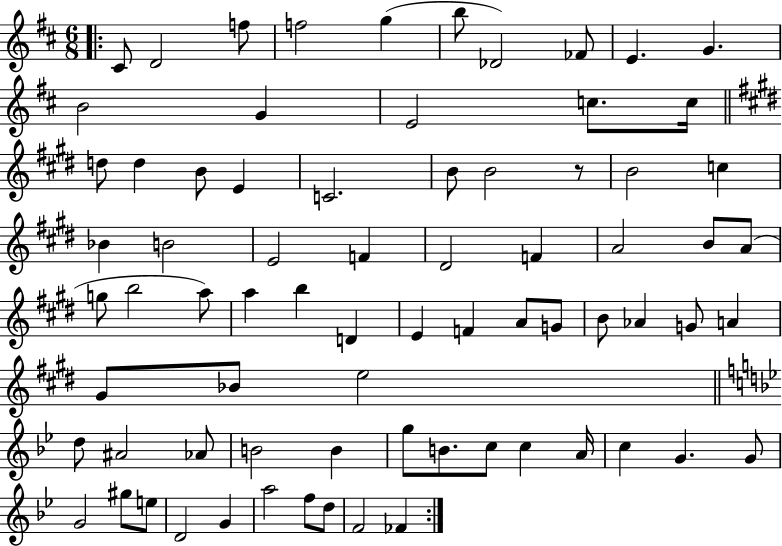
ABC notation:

X:1
T:
M:6/8
L:1/8
K:D
|: C D4 =f | =f4 (g2 | b _D4) _F | E3 G3 |
B4 G2 | E4 =c3/2 =c/2 ||
K:E
=d =d2 B E2 | =C6 | B B4 z | B4 =c2 |
_B2 =B4 | E4 =F2 | D4 =F2 | A4 B (A |
=g b4 a) | a2 b2 =D2 | E2 =F2 A =G | B _A2 =G =A2 |
G _B e4 ||
K:Bb
d ^A4 _A | =B4 =B2 | g =B3/2 c c2 A/2 | c2 G3 G |
G4 ^g =e | D4 G2 | a4 f d | F4 _F2 :|